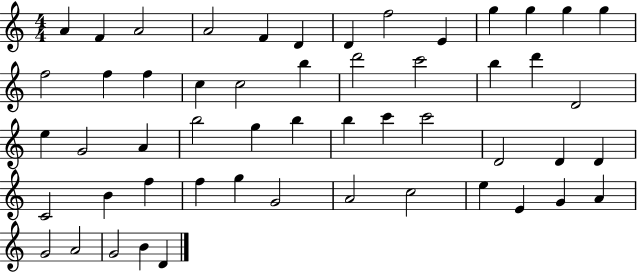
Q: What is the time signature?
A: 4/4